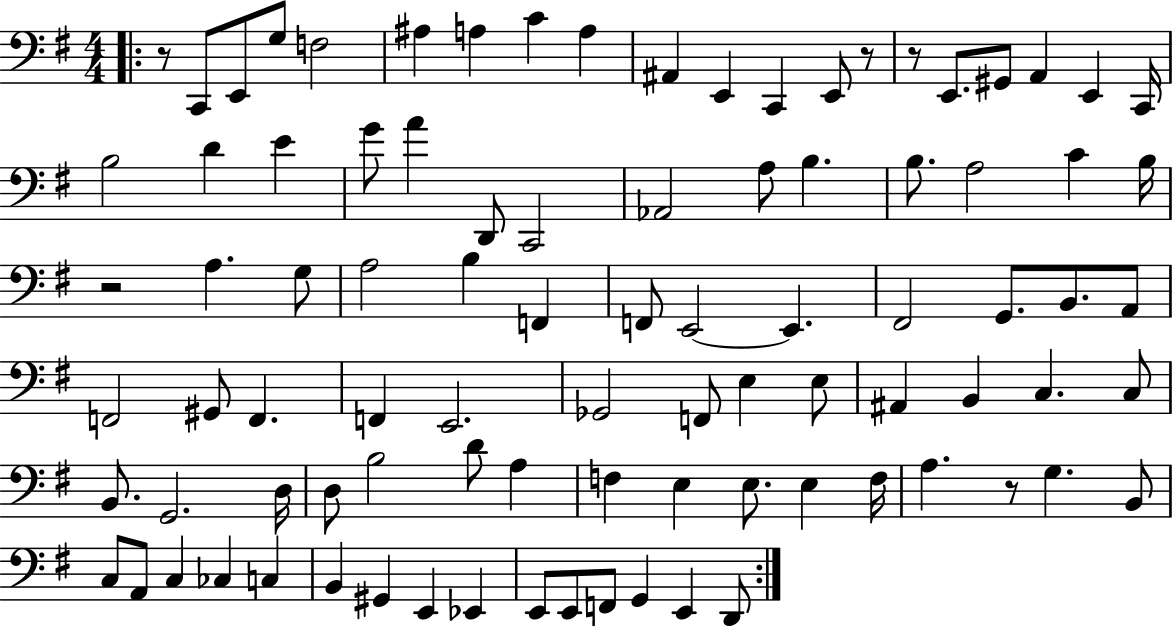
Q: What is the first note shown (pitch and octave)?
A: C2